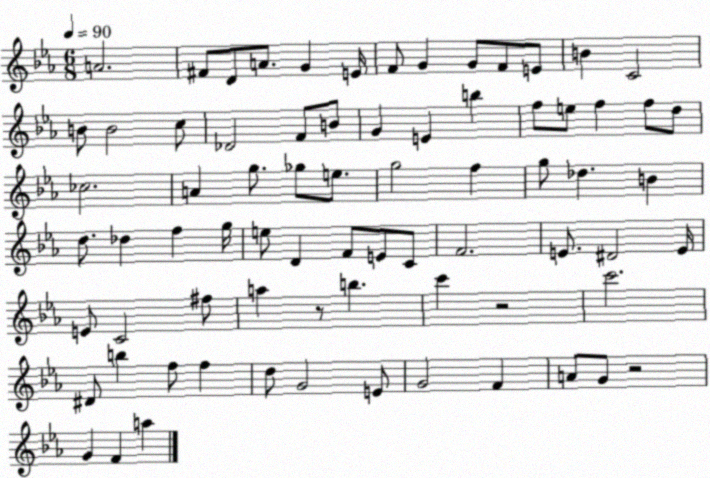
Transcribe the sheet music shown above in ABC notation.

X:1
T:
M:6/8
L:1/8
Q:1/4=90
K:Eb
=A6 | ^F D =A3/2 G2 =E/2 | F G2 G F =E | =B2 C4 |
=B =B4 c | _D4 F =B | G2 =E2 =b2 | f =e f2 f d |
_c6 | =A2 g3/2 _g =e3/2 | g4 f2 | g _d3 =B2 |
d3/2 _d2 f2 g/2 | =e D2 F =E C | F6 | =E3/2 ^D4 =E/2 |
=E C4 ^f | =a2 z =b3 | c'2 z4 | c'6 |
^D =b2 f f2 | d G4 =E | G4 F2 | =A G z4 |
G2 F2 =a2 |]